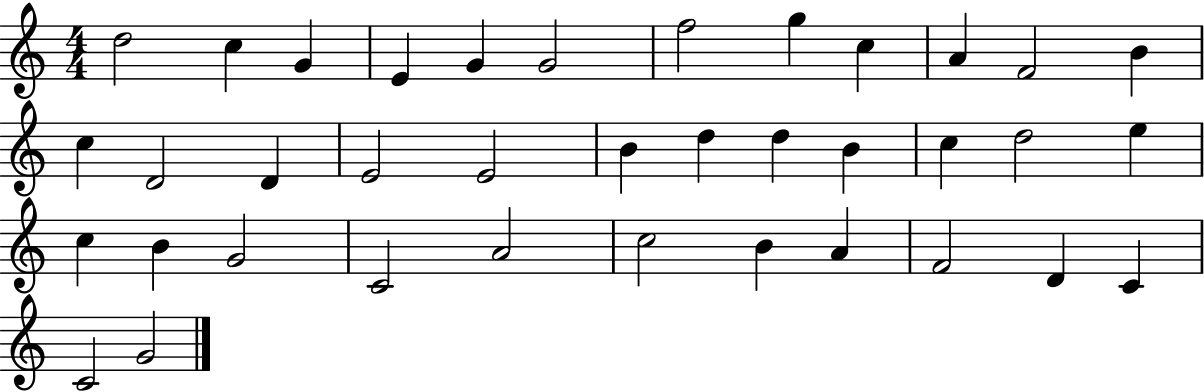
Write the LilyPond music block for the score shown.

{
  \clef treble
  \numericTimeSignature
  \time 4/4
  \key c \major
  d''2 c''4 g'4 | e'4 g'4 g'2 | f''2 g''4 c''4 | a'4 f'2 b'4 | \break c''4 d'2 d'4 | e'2 e'2 | b'4 d''4 d''4 b'4 | c''4 d''2 e''4 | \break c''4 b'4 g'2 | c'2 a'2 | c''2 b'4 a'4 | f'2 d'4 c'4 | \break c'2 g'2 | \bar "|."
}